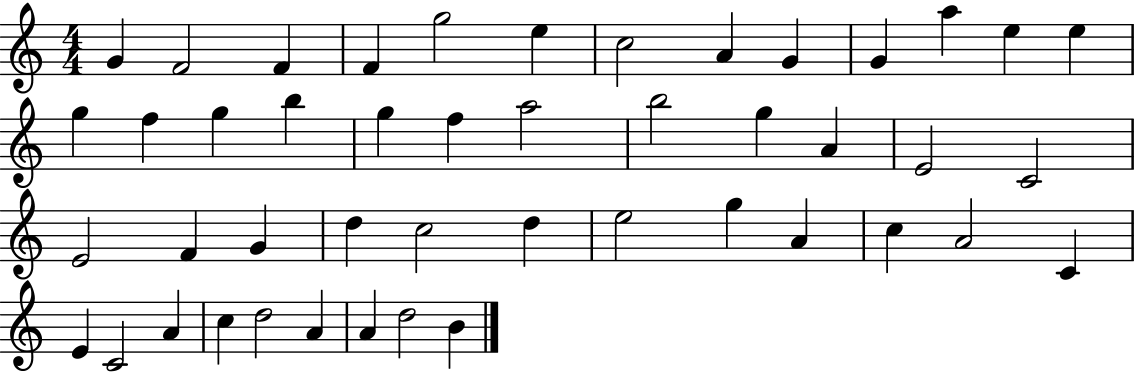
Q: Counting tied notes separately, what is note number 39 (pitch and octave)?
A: C4